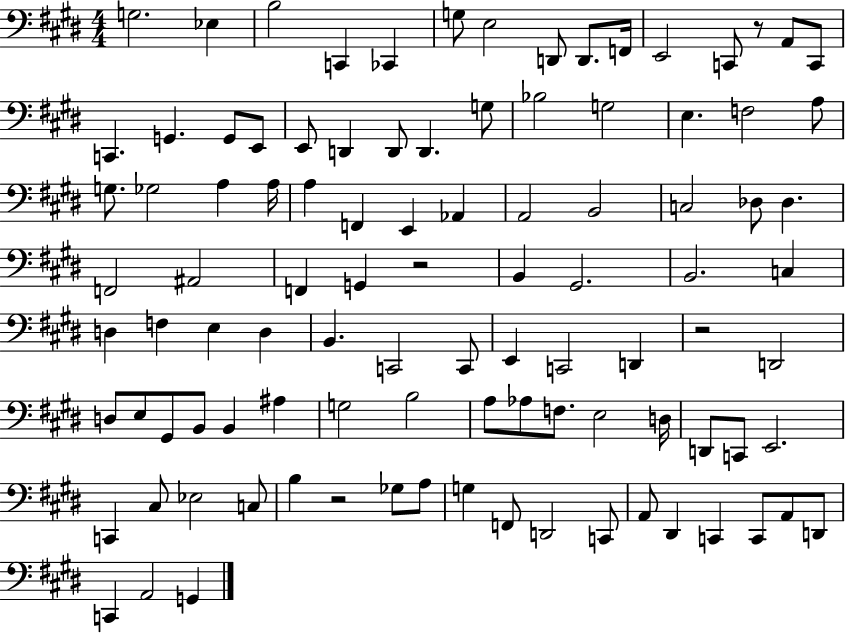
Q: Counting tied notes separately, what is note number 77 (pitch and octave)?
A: C2